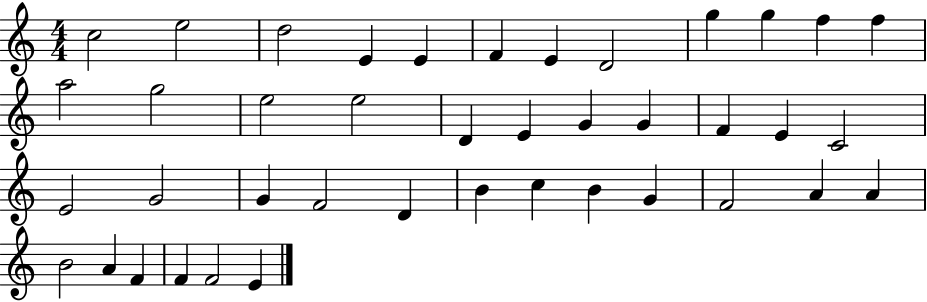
{
  \clef treble
  \numericTimeSignature
  \time 4/4
  \key c \major
  c''2 e''2 | d''2 e'4 e'4 | f'4 e'4 d'2 | g''4 g''4 f''4 f''4 | \break a''2 g''2 | e''2 e''2 | d'4 e'4 g'4 g'4 | f'4 e'4 c'2 | \break e'2 g'2 | g'4 f'2 d'4 | b'4 c''4 b'4 g'4 | f'2 a'4 a'4 | \break b'2 a'4 f'4 | f'4 f'2 e'4 | \bar "|."
}